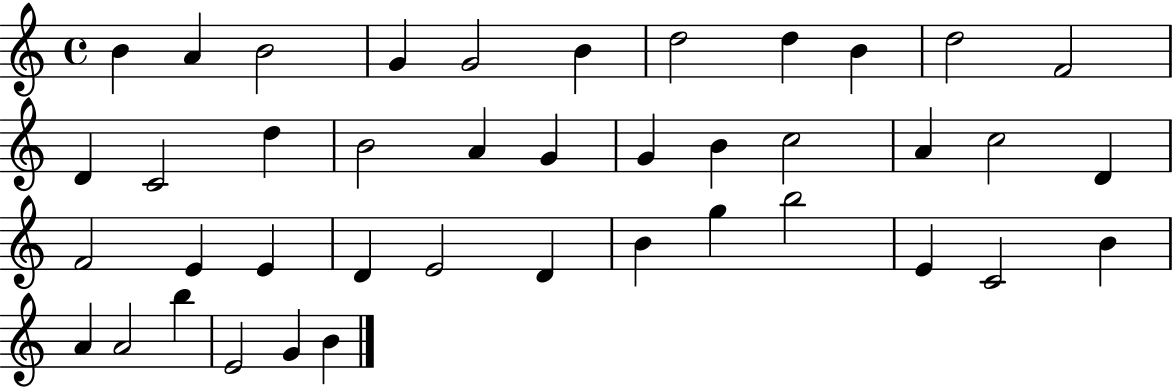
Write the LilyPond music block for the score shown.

{
  \clef treble
  \time 4/4
  \defaultTimeSignature
  \key c \major
  b'4 a'4 b'2 | g'4 g'2 b'4 | d''2 d''4 b'4 | d''2 f'2 | \break d'4 c'2 d''4 | b'2 a'4 g'4 | g'4 b'4 c''2 | a'4 c''2 d'4 | \break f'2 e'4 e'4 | d'4 e'2 d'4 | b'4 g''4 b''2 | e'4 c'2 b'4 | \break a'4 a'2 b''4 | e'2 g'4 b'4 | \bar "|."
}